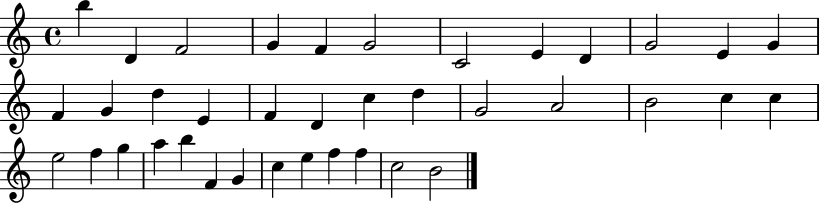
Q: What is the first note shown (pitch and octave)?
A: B5